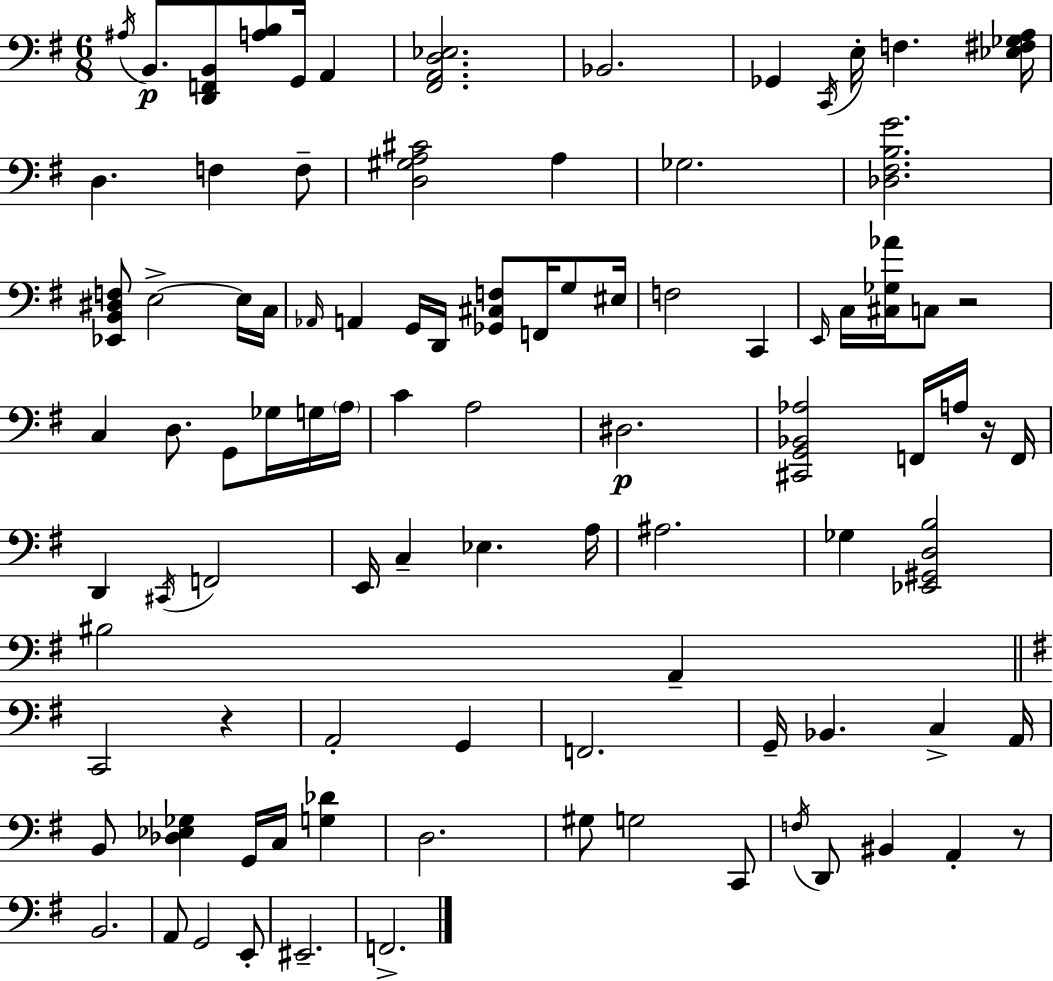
{
  \clef bass
  \numericTimeSignature
  \time 6/8
  \key g \major
  \acciaccatura { ais16 }\p b,8. <d, f, b,>8 <a b>8 g,16 a,4 | <fis, a, d ees>2. | bes,2. | ges,4 \acciaccatura { c,16 } e16-. f4. <ees fis ges a>16 | \break d4. f4 f8-- | <d gis a cis'>2 a4 | ges2. | <des fis b g'>2. | \break <ees, b, dis f>8 e2->~ e16 c16 | \grace { aes,16 } a,4 g,16 d,16 <ges, cis f>8 f,16 g8 eis16 | f2 c,4 | \grace { e,16 } c16 <cis ges aes'>16 c8 r2 | \break c4 d8. g,8 ges16 g16 \parenthesize a16 | c'4 a2 | dis2.\p | <cis, g, bes, aes>2 f,16 a16 r16 f,16 | \break d,4 \acciaccatura { cis,16 } f,2 | e,16 c4-- ees4. a16 | ais2. | ges4 <ees, gis, d b>2 | \break bis2 a,4-- | \bar "||" \break \key g \major c,2 r4 | a,2-. g,4 | f,2. | g,16-- bes,4. c4-> a,16 | \break b,8 <des ees ges>4 g,16 c16 <g des'>4 | d2. | gis8 g2 c,8 | \acciaccatura { f16 } d,8 bis,4 a,4-. r8 | \break b,2. | a,8 g,2 e,8-. | eis,2.-- | f,2.-> | \break \bar "|."
}